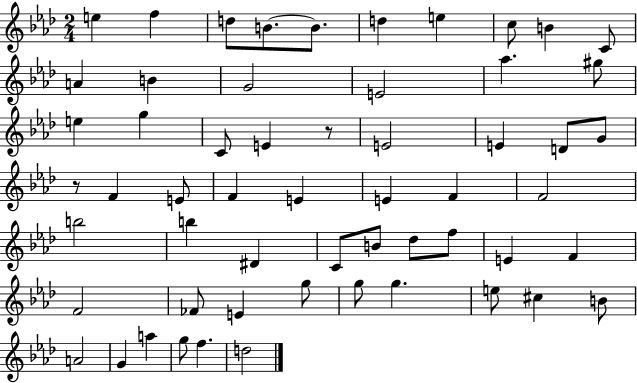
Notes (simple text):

E5/q F5/q D5/e B4/e. B4/e. D5/q E5/q C5/e B4/q C4/e A4/q B4/q G4/h E4/h Ab5/q. G#5/e E5/q G5/q C4/e E4/q R/e E4/h E4/q D4/e G4/e R/e F4/q E4/e F4/q E4/q E4/q F4/q F4/h B5/h B5/q D#4/q C4/e B4/e Db5/e F5/e E4/q F4/q F4/h Fb4/e E4/q G5/e G5/e G5/q. E5/e C#5/q B4/e A4/h G4/q A5/q G5/e F5/q. D5/h